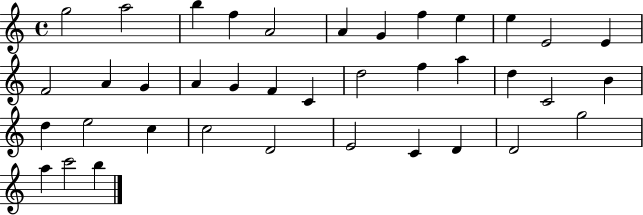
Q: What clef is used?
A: treble